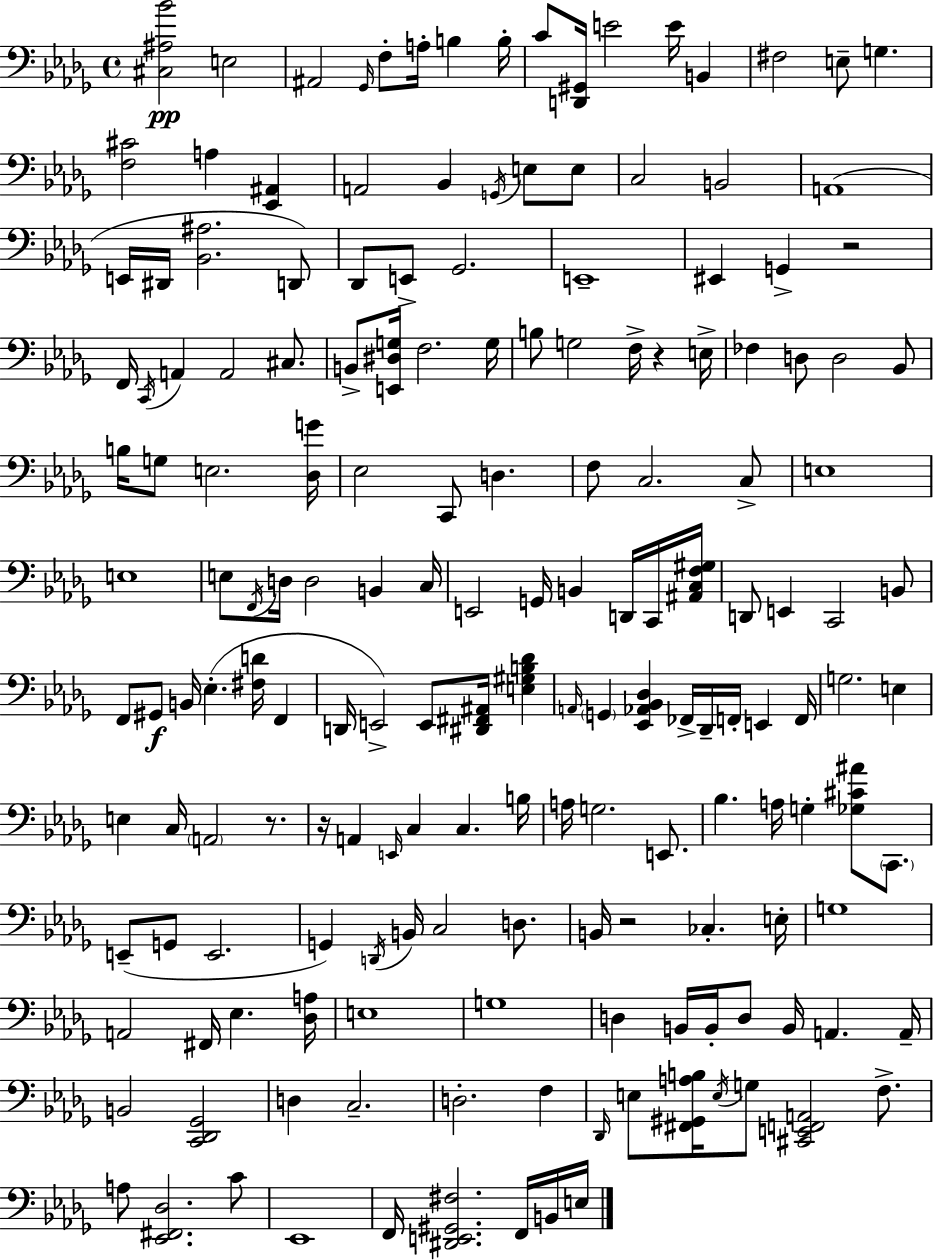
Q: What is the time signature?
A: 4/4